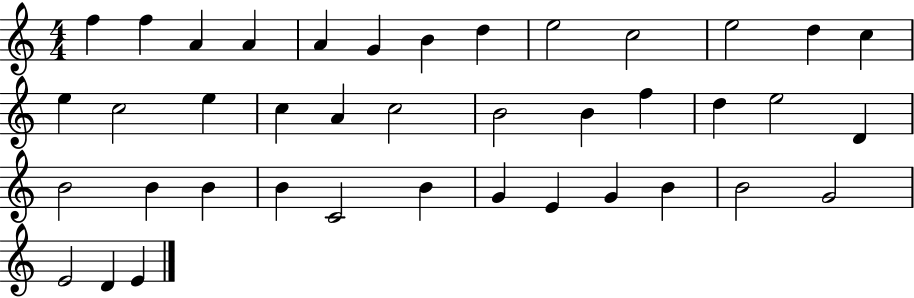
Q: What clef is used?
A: treble